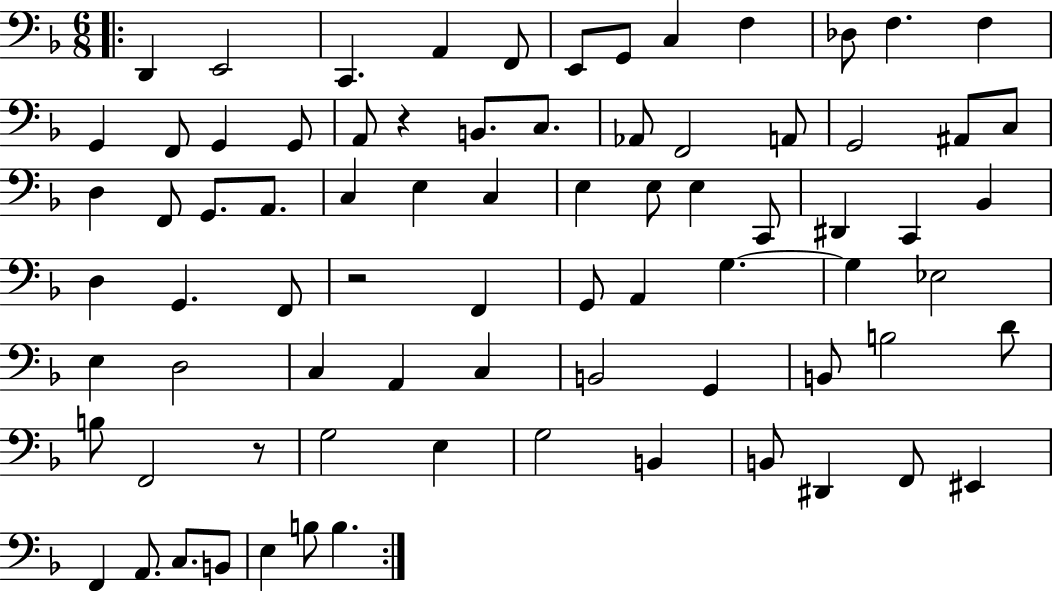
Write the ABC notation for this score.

X:1
T:
M:6/8
L:1/8
K:F clef=bass
|: D,,2 E,,4 | C,,3 A,,2 F,, | E,, G,, C,2 F,2 | _D, F,3 F,2 |
G,,2 F,, G,,2 G,, | A,, z2 =B,,3/2 C,3/2 | _A,, F,,4 =A,, | G,,4 ^A,, C, |
D,2 F,, G,,3/2 A,,3/2 | C,2 E,2 C,2 | E,2 E, E,2 C,, | ^D,,2 C,,2 B,,2 |
D,2 G,,3 F,, | z4 F,,2 | G,, A,,2 G,3- | G,2 _E,4 |
E,2 D,4 | C,2 A,,2 C,2 | =B,,4 G,,2 | =B,, =B,4 D |
=B, F,,4 z | G,4 E,2 | G,4 =B,,2 | =B,, ^D,,2 F,, ^E,,2 |
F,,2 A,,3/2 C,3/2 =B,, | E,2 =B, =B,3 :|